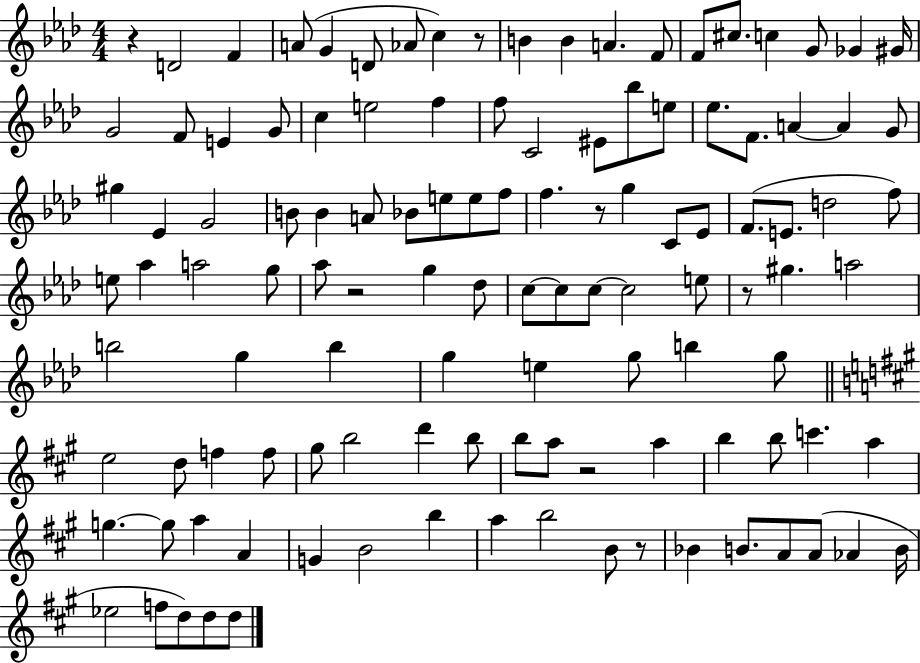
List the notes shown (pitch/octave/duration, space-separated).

R/q D4/h F4/q A4/e G4/q D4/e Ab4/e C5/q R/e B4/q B4/q A4/q. F4/e F4/e C#5/e. C5/q G4/e Gb4/q G#4/s G4/h F4/e E4/q G4/e C5/q E5/h F5/q F5/e C4/h E#4/e Bb5/e E5/e Eb5/e. F4/e. A4/q A4/q G4/e G#5/q Eb4/q G4/h B4/e B4/q A4/e Bb4/e E5/e E5/e F5/e F5/q. R/e G5/q C4/e Eb4/e F4/e. E4/e. D5/h F5/e E5/e Ab5/q A5/h G5/e Ab5/e R/h G5/q Db5/e C5/e C5/e C5/e C5/h E5/e R/e G#5/q. A5/h B5/h G5/q B5/q G5/q E5/q G5/e B5/q G5/e E5/h D5/e F5/q F5/e G#5/e B5/h D6/q B5/e B5/e A5/e R/h A5/q B5/q B5/e C6/q. A5/q G5/q. G5/e A5/q A4/q G4/q B4/h B5/q A5/q B5/h B4/e R/e Bb4/q B4/e. A4/e A4/e Ab4/q B4/s Eb5/h F5/e D5/e D5/e D5/e